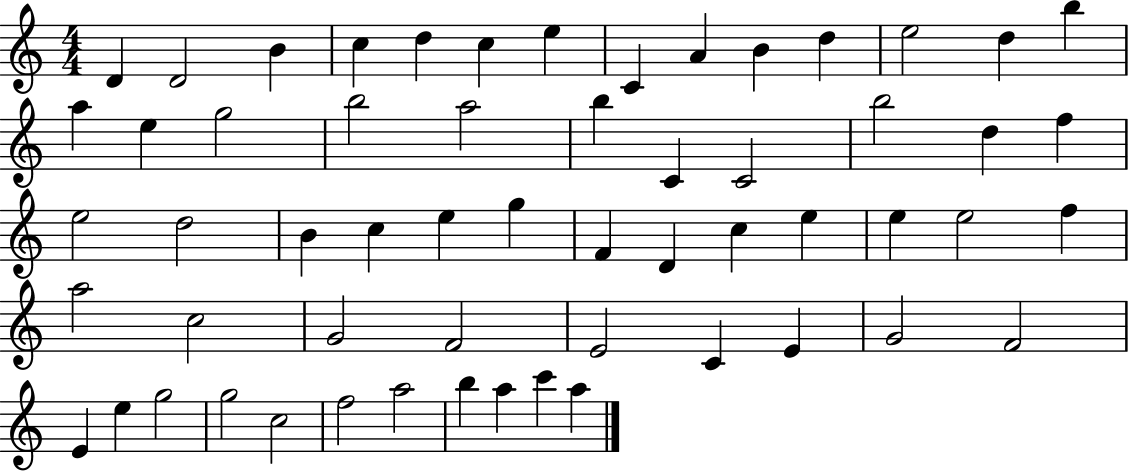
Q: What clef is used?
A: treble